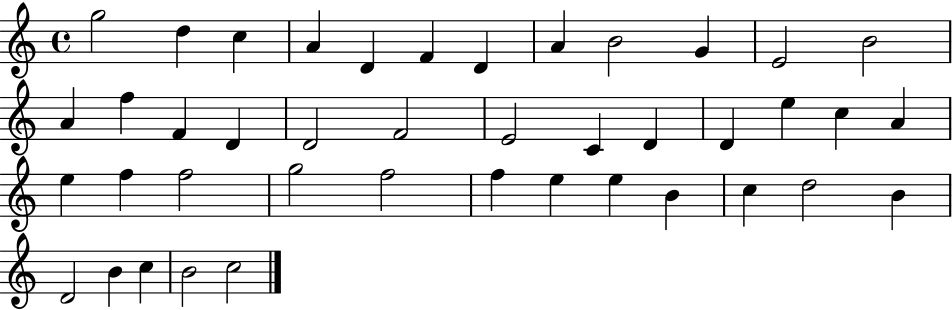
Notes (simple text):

G5/h D5/q C5/q A4/q D4/q F4/q D4/q A4/q B4/h G4/q E4/h B4/h A4/q F5/q F4/q D4/q D4/h F4/h E4/h C4/q D4/q D4/q E5/q C5/q A4/q E5/q F5/q F5/h G5/h F5/h F5/q E5/q E5/q B4/q C5/q D5/h B4/q D4/h B4/q C5/q B4/h C5/h